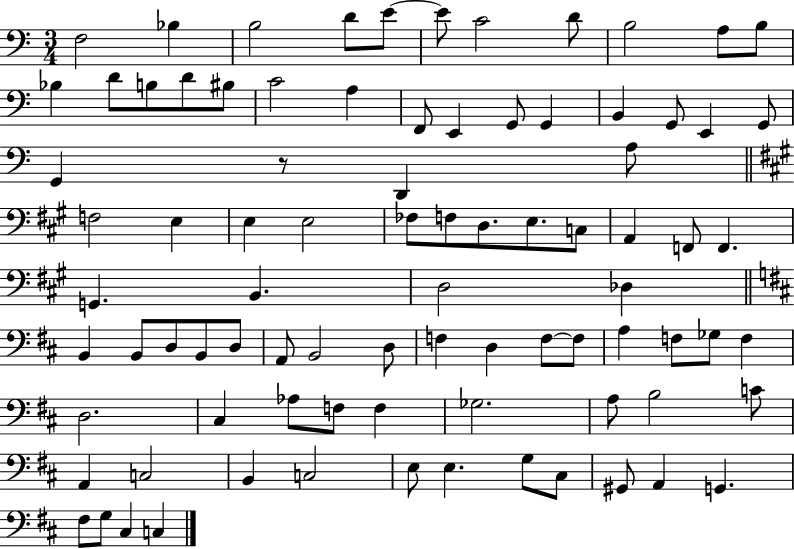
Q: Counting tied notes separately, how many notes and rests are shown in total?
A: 86